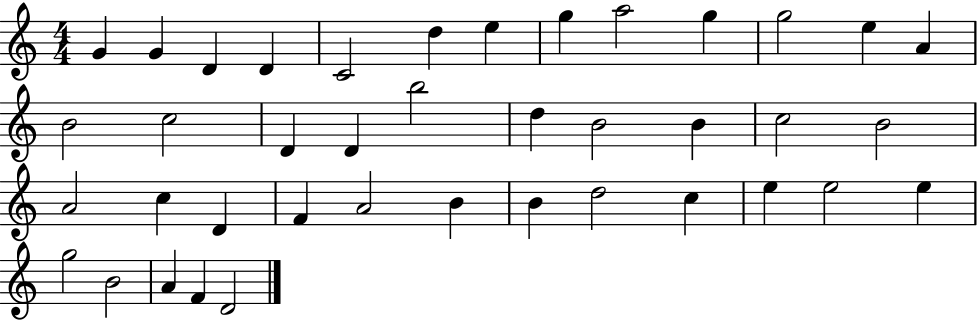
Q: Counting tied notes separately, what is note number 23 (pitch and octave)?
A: B4